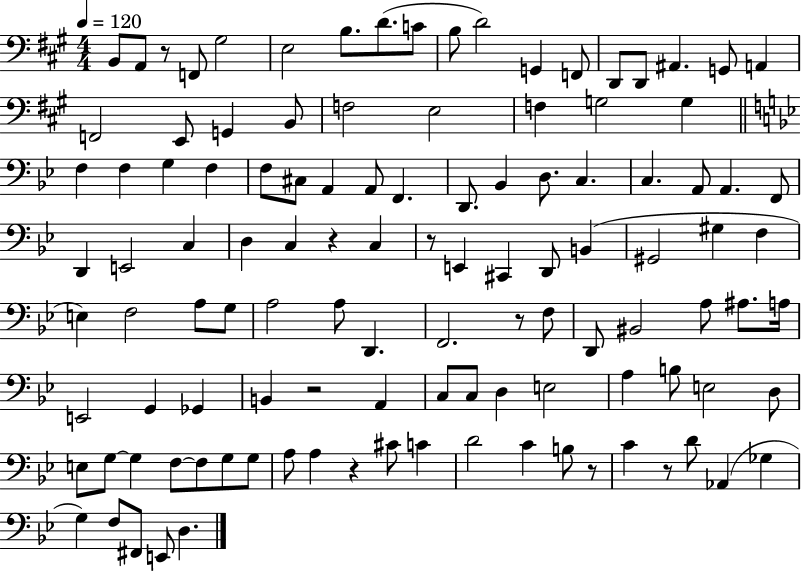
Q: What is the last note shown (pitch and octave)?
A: D3